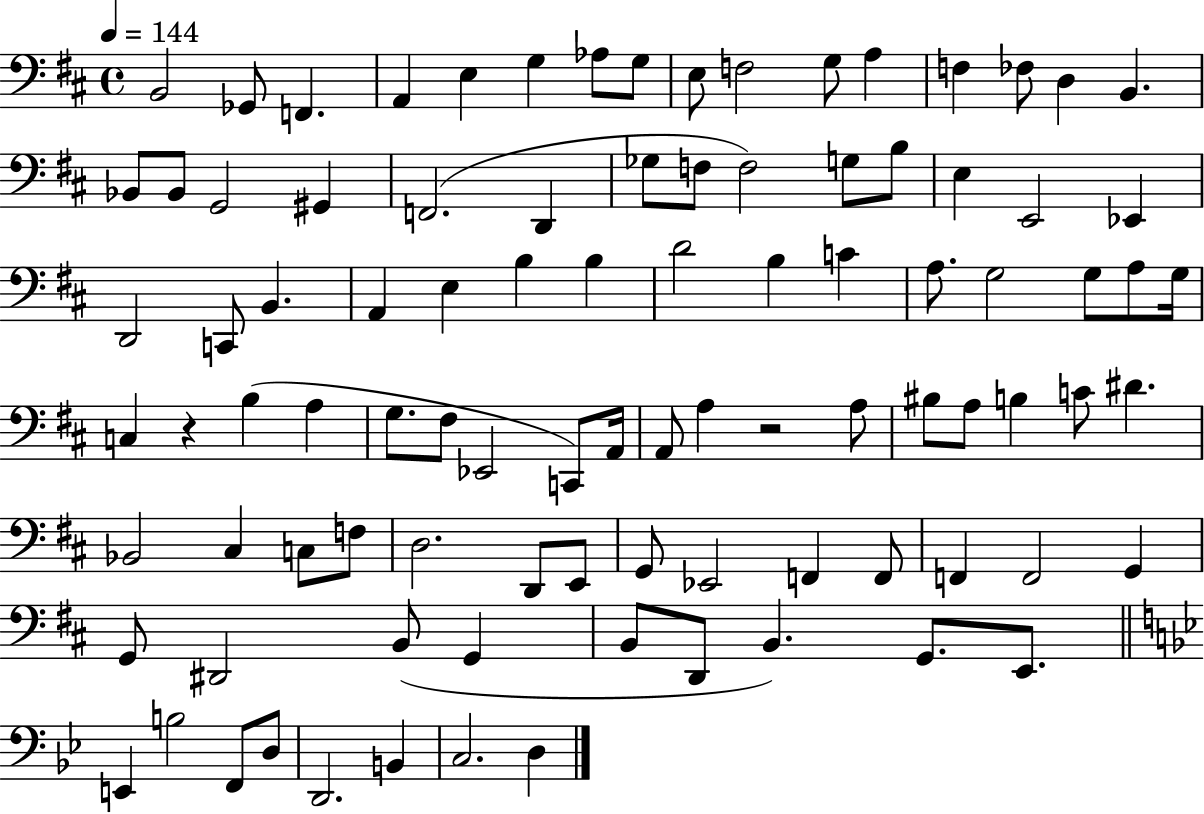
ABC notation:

X:1
T:
M:C
L:1/8
Q:1/4=144
K:D clef=bass
B,,4 _G,, =F,,3 | A,,2 E,2 G,2 _A, G, | E, =F,4 G, A,2 | =F,2 _F, D,2 B,,3 |
_B,, _B,, G,,4 ^G,,2 | (=F,,6 D,,2 | _G, =F, =F,4) =G, B, | E,2 E,,4 _E,,2 |
D,,4 =C,, B,,3 | A,,2 E,2 B,2 B,2 | D4 B,2 =C2 | A,3/2 G,4 G, A, G,/2 |
=C,2 z2 (B,2 A,2 | G,3/2 F, _E,,4 =C,,) A,,/2 | A,, A,2 z4 A, | ^B, A, =B,2 =C ^D3 |
_B,,4 C,2 =C, =F, | D,6 D,, E,, | G,, _E,,4 =F,,2 =F,, | =F,,2 =F,,4 G,,2 |
G,, ^D,,4 (B,, G,,2 | B,, D,, B,,3) G,,3/2 E,,3/2 ||
K:Gm clef=bass
=E,,2 =B,4 F,, D, | D,,6 =B,,2 | C,6 D,2 |]